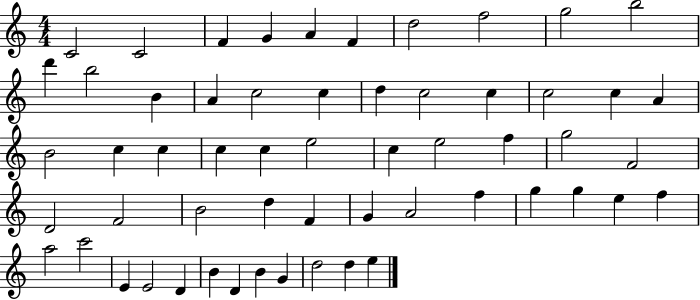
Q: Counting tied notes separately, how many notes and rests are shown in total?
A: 57